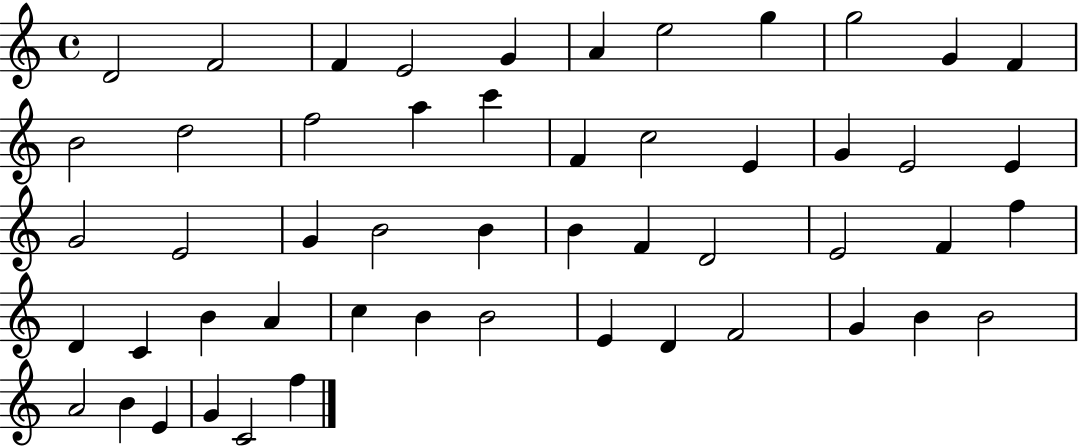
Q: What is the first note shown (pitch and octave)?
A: D4